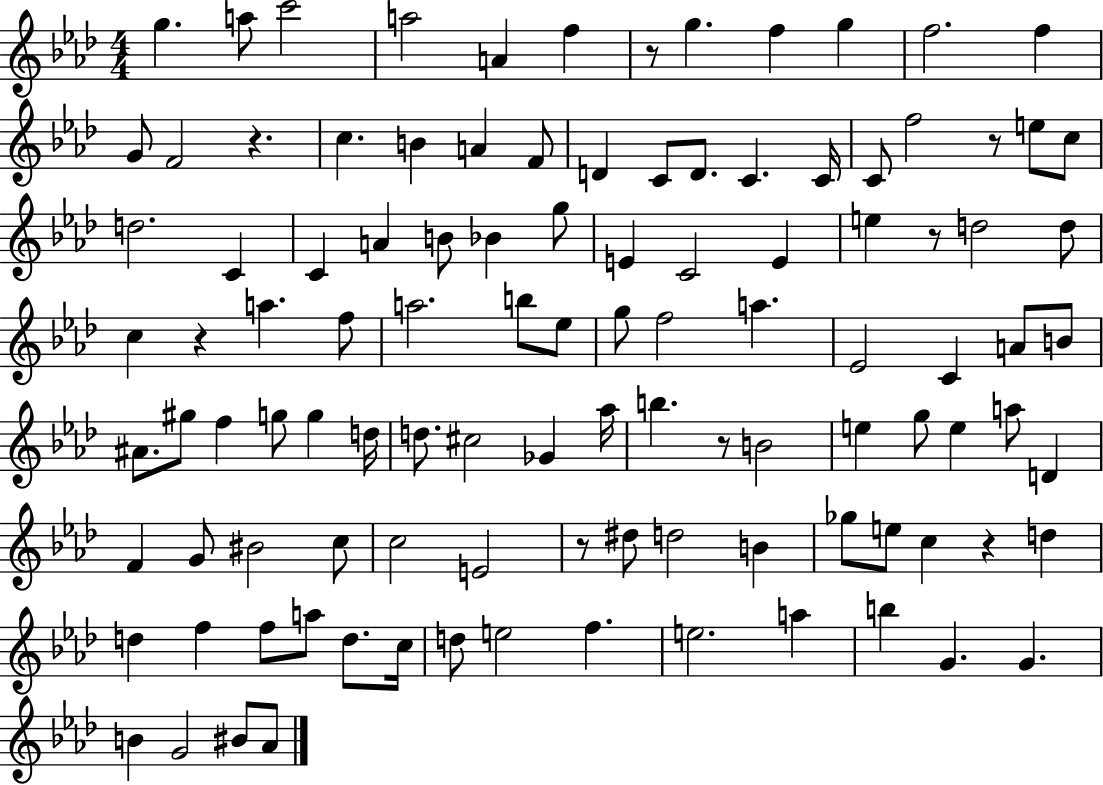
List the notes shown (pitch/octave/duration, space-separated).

G5/q. A5/e C6/h A5/h A4/q F5/q R/e G5/q. F5/q G5/q F5/h. F5/q G4/e F4/h R/q. C5/q. B4/q A4/q F4/e D4/q C4/e D4/e. C4/q. C4/s C4/e F5/h R/e E5/e C5/e D5/h. C4/q C4/q A4/q B4/e Bb4/q G5/e E4/q C4/h E4/q E5/q R/e D5/h D5/e C5/q R/q A5/q. F5/e A5/h. B5/e Eb5/e G5/e F5/h A5/q. Eb4/h C4/q A4/e B4/e A#4/e. G#5/e F5/q G5/e G5/q D5/s D5/e. C#5/h Gb4/q Ab5/s B5/q. R/e B4/h E5/q G5/e E5/q A5/e D4/q F4/q G4/e B#4/h C5/e C5/h E4/h R/e D#5/e D5/h B4/q Gb5/e E5/e C5/q R/q D5/q D5/q F5/q F5/e A5/e D5/e. C5/s D5/e E5/h F5/q. E5/h. A5/q B5/q G4/q. G4/q. B4/q G4/h B#4/e Ab4/e